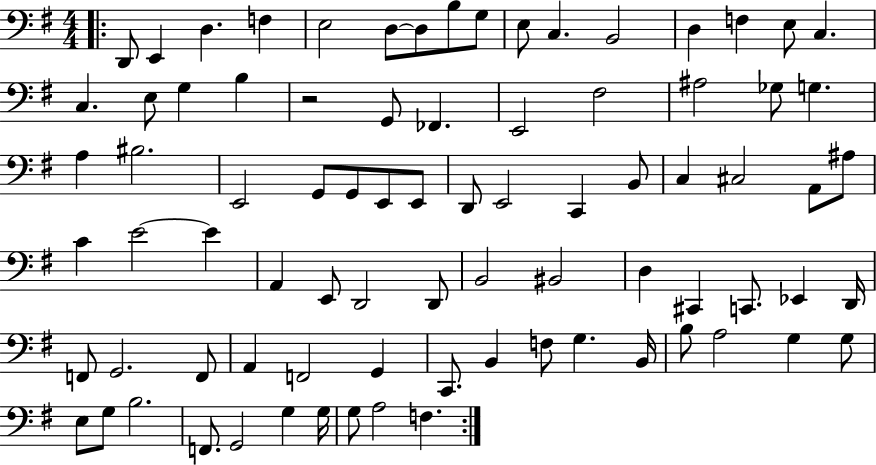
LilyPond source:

{
  \clef bass
  \numericTimeSignature
  \time 4/4
  \key g \major
  \repeat volta 2 { \bar ".|:" d,8 e,4 d4. f4 | e2 d8~ d8 b8 g8 | e8 c4. b,2 | d4 f4 e8 c4. | \break c4. e8 g4 b4 | r2 g,8 fes,4. | e,2 fis2 | ais2 ges8 g4. | \break a4 bis2. | e,2 g,8 g,8 e,8 e,8 | d,8 e,2 c,4 b,8 | c4 cis2 a,8 ais8 | \break c'4 e'2~ e'4 | a,4 e,8 d,2 d,8 | b,2 bis,2 | d4 cis,4 c,8. ees,4 d,16 | \break f,8 g,2. f,8 | a,4 f,2 g,4 | c,8. b,4 f8 g4. b,16 | b8 a2 g4 g8 | \break e8 g8 b2. | f,8. g,2 g4 g16 | g8 a2 f4. | }
}